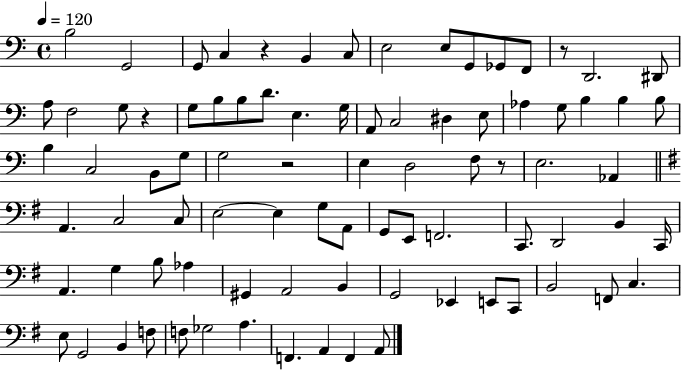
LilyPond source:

{
  \clef bass
  \time 4/4
  \defaultTimeSignature
  \key c \major
  \tempo 4 = 120
  b2 g,2 | g,8 c4 r4 b,4 c8 | e2 e8 g,8 ges,8 f,8 | r8 d,2. dis,8 | \break a8 f2 g8 r4 | g8 b8 b8 d'8. e4. g16 | a,8 c2 dis4 e8 | aes4 g8 b4 b4 b8 | \break b4 c2 b,8 g8 | g2 r2 | e4 d2 f8 r8 | e2. aes,4 | \break \bar "||" \break \key e \minor a,4. c2 c8 | e2~ e4 g8 a,8 | g,8 e,8 f,2. | c,8. d,2 b,4 c,16 | \break a,4. g4 b8 aes4 | gis,4 a,2 b,4 | g,2 ees,4 e,8 c,8 | b,2 f,8 c4. | \break e8 g,2 b,4 f8 | f8 ges2 a4. | f,4. a,4 f,4 a,8 | \bar "|."
}